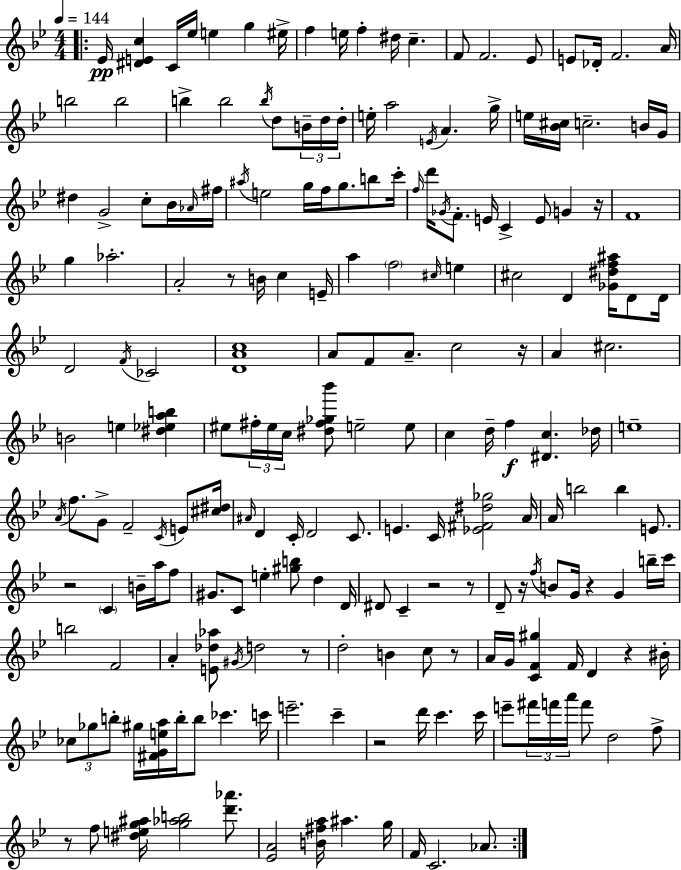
Eb4/s [D#4,E4,C5]/q C4/s Eb5/s E5/q G5/q E#5/s F5/q E5/s F5/q D#5/s C5/q. F4/e F4/h. Eb4/e E4/e Db4/s F4/h. A4/s B5/h B5/h B5/q B5/h {B5/s} D5/e 3(B4/s D5/s D5/s) E5/s A5/h {E4/s} A4/q. G5/s E5/s [Bb4,C#5]/s C5/h. B4/s G4/s D#5/q G4/h C5/e Bb4/s {Ab4/s} F#5/s {A#5/s} E5/h G5/s F5/s G5/e. B5/e C6/s {F5/s} D6/s {Gb4/s} F4/e. E4/s C4/q E4/e G4/q R/s F4/w G5/q Ab5/h. A4/h R/e B4/s C5/q E4/s A5/q F5/h {C#5/s} E5/q C#5/h D4/q [Gb4,D#5,F5,A#5]/s D4/e D4/s D4/h {F4/s} Cb4/h [D4,A4,C5]/w A4/e F4/e A4/e. C5/h R/s A4/q C#5/h. B4/h E5/q [D#5,Eb5,A5,B5]/q E#5/e 3(F#5/s E#5/s C5/s) [D#5,F#5,Gb5,Bb6]/e E5/h E5/e C5/q D5/s F5/q [D#4,C5]/q. Db5/s E5/w {A4/s} F5/e. G4/e F4/h {C4/s} E4/e [C#5,D#5]/s {A#4/s} D4/q C4/s D4/h C4/e. E4/q. C4/s [Eb4,F#4,D#5,Gb5]/h A4/s A4/s B5/h B5/q E4/e. R/h C4/q B4/s A5/s F5/e G#4/e. C4/e E5/q [G#5,B5]/e D5/q D4/s D#4/e C4/q R/h R/e D4/e R/s {F5/s} B4/e G4/s R/q G4/q B5/s C6/s B5/h F4/h A4/q [E4,Db5,Ab5]/e {G#4/s} D5/h R/e D5/h B4/q C5/e R/e A4/s G4/s [C4,F4,G#5]/q F4/s D4/q R/q B#4/s 3(Cb5/e Gb5/e B5/e) G#5/s [F#4,G4,E5,A5]/s B5/s B5/e Cb6/q. C6/s E6/h. C6/q R/h D6/s C6/q. C6/s E6/e 3(F#6/s F6/s A6/s) F6/e D5/h F5/e R/e F5/e [D#5,E5,G5,A#5]/s [G5,Ab5,B5]/h [D6,Ab6]/e. [Eb4,A4]/h [B4,F#5,A5]/s A#5/q. G5/s F4/s C4/h. Ab4/e.